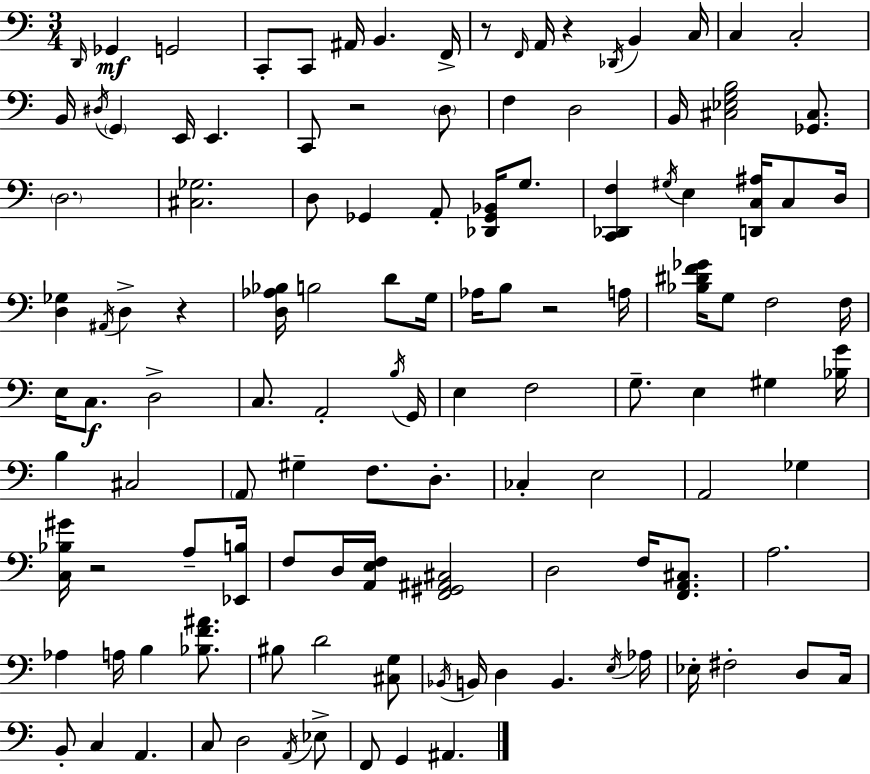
{
  \clef bass
  \numericTimeSignature
  \time 3/4
  \key c \major
  \grace { d,16 }\mf ges,4 g,2 | c,8-. c,8 ais,16 b,4. f,16-> | r8 \grace { f,16 } a,16 r4 \acciaccatura { des,16 } b,4 c16 | c4 c2-. | \break b,16 \acciaccatura { dis16 } \parenthesize g,4 e,16 e,4. | c,8 r2 \parenthesize d8 | f4 d2 | b,16 <cis ees g b>2 <ges, cis>8. | \break \parenthesize d2. | <cis ges>2. | d8 ges,4 a,8-. <des, ges, bes,>16 g8. | <c, des, f>4 \acciaccatura { gis16 } e4 <d, c ais>16 c8 d16 | \break <d ges>4 \acciaccatura { ais,16 } d4-> r4 | <d aes bes>16 b2 d'8 g16 | aes16 b8 r2 a16 | <bes dis' f' ges'>16 g8 f2 f16 | \break e16 c8.\f d2-> | c8. a,2-. \acciaccatura { b16 } g,16 | e4 f2 | g8.-- e4 gis4 <bes g'>16 | \break b4 cis2 | \parenthesize a,8 gis4-- f8. d8.-. | ces4-. e2 | a,2 ges4 | \break <c bes gis'>16 r2 a8-- <ees, b>16 | f8 d16 <a, e f>16 <f, gis, ais, cis>2 | d2 f16 <f, a, cis>8. | a2. | \break aes4 a16 b4 <bes f' ais'>8. | bis8 d'2 <cis g>8 | \acciaccatura { bes,16 } b,16 d4 b,4. \acciaccatura { e16 } aes16 | ees16-. fis2-. d8 c16 | \break b,8-. c4 a,4. | c8 d2 \acciaccatura { a,16 } ees8-> | f,8 g,4 ais,4. | \bar "|."
}